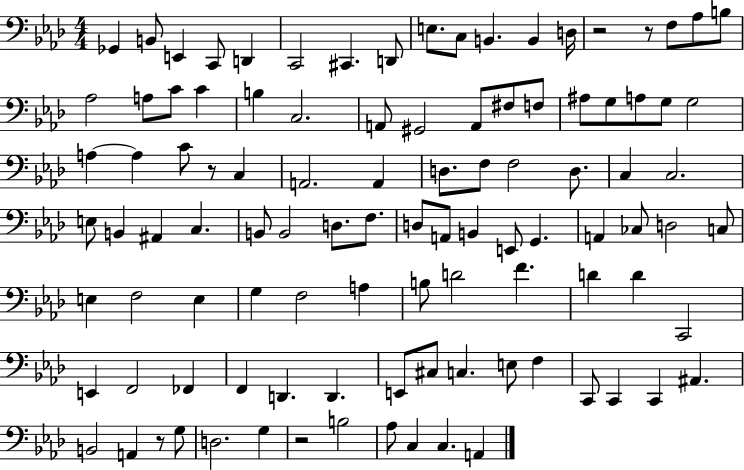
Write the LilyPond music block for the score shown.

{
  \clef bass
  \numericTimeSignature
  \time 4/4
  \key aes \major
  ges,4 b,8 e,4 c,8 d,4 | c,2 cis,4. d,8 | e8. c8 b,4. b,4 d16 | r2 r8 f8 aes8 b8 | \break aes2 a8 c'8 c'4 | b4 c2. | a,8 gis,2 a,8 fis8 f8 | ais8 g8 a8 g8 g2 | \break a4~ a4 c'8 r8 c4 | a,2. a,4 | d8. f8 f2 d8. | c4 c2. | \break e8 b,4 ais,4 c4. | b,8 b,2 d8. f8. | d8 a,8 b,4 e,8 g,4. | a,4 ces8 d2 c8 | \break e4 f2 e4 | g4 f2 a4 | b8 d'2 f'4. | d'4 d'4 c,2 | \break e,4 f,2 fes,4 | f,4 d,4. d,4. | e,8 cis8 c4. e8 f4 | c,8 c,4 c,4 ais,4. | \break b,2 a,4 r8 g8 | d2. g4 | r2 b2 | aes8 c4 c4. a,4 | \break \bar "|."
}